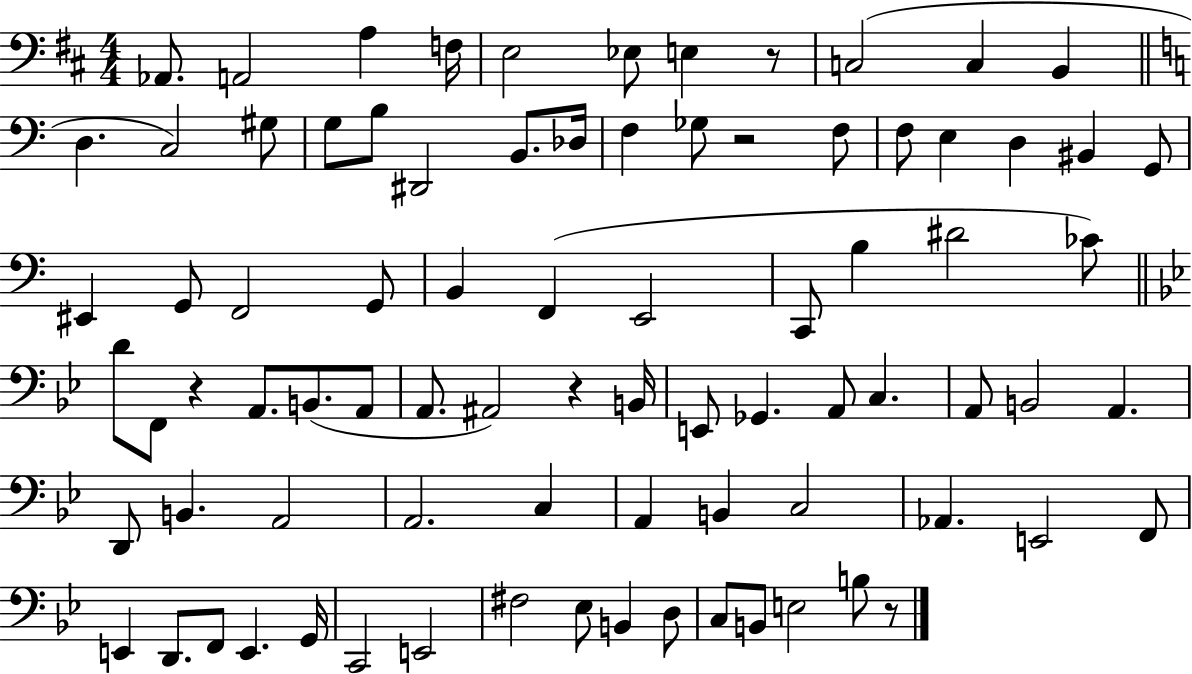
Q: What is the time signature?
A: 4/4